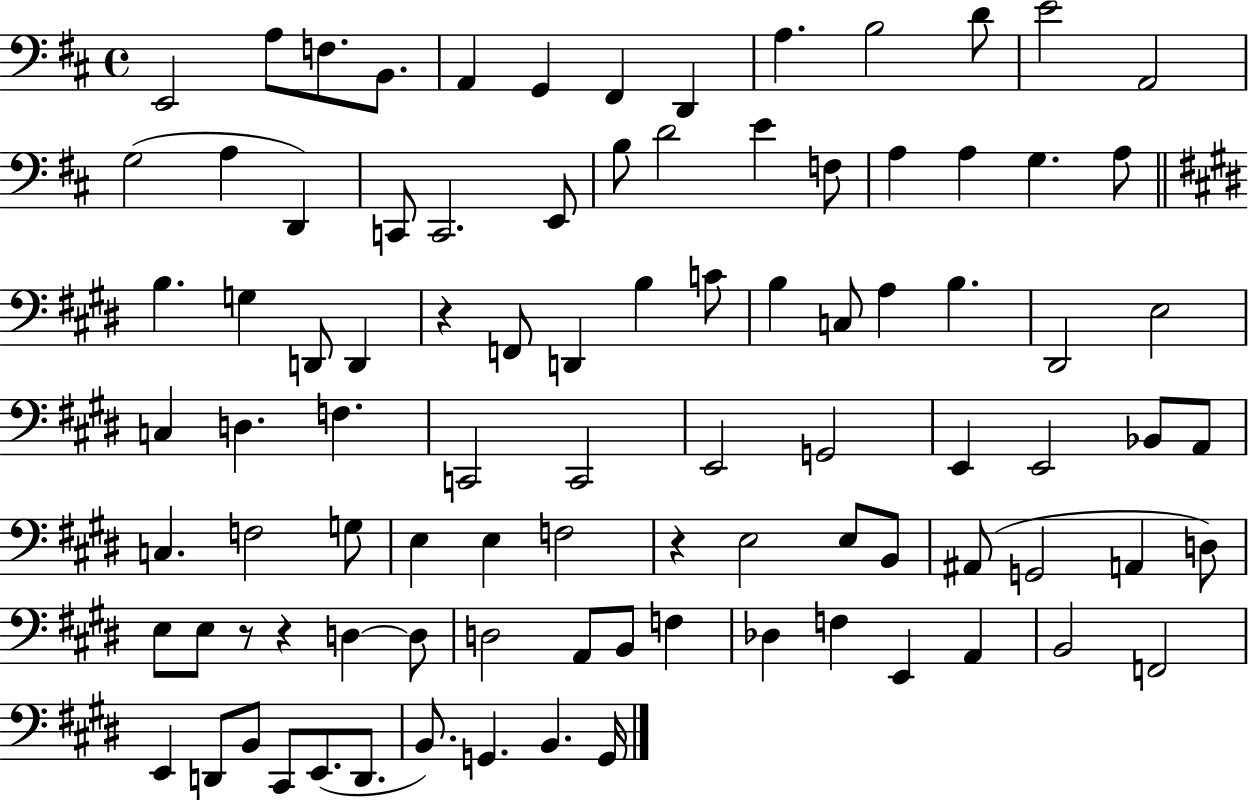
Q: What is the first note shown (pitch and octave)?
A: E2